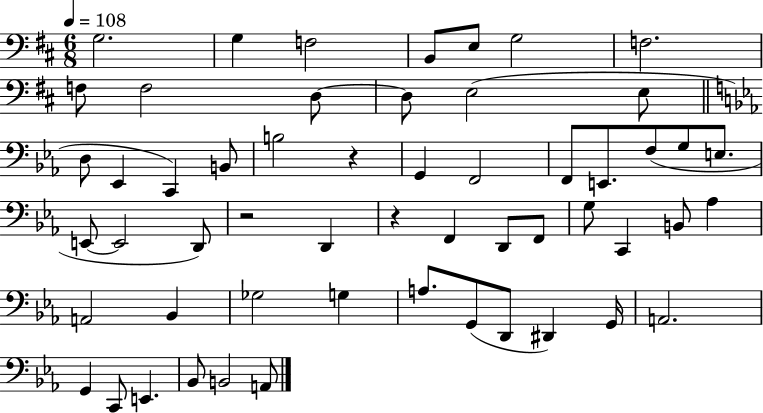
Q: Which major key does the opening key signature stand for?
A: D major